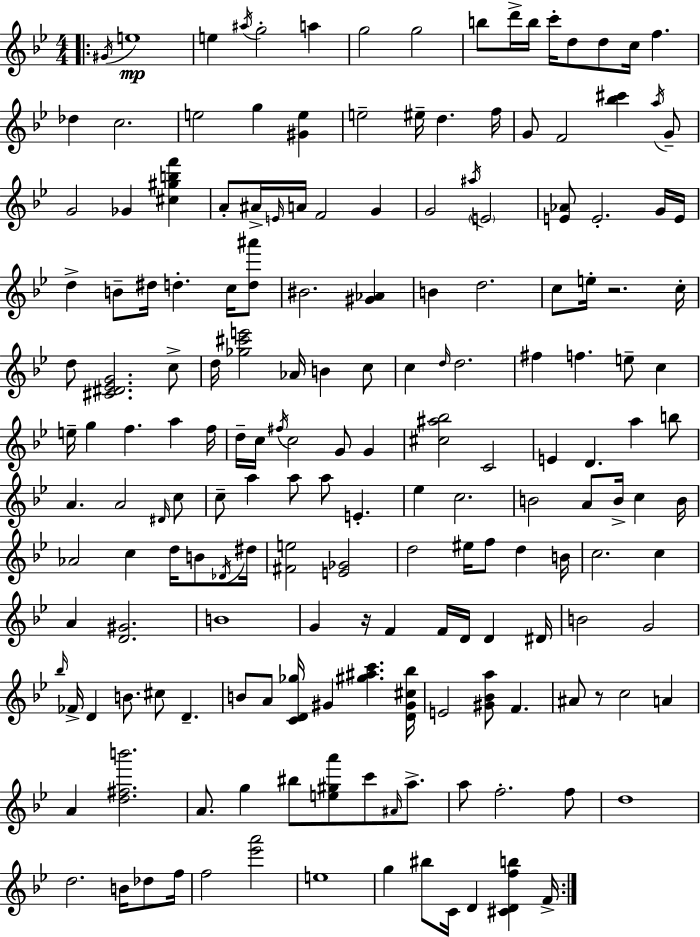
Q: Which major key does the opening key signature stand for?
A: Bb major